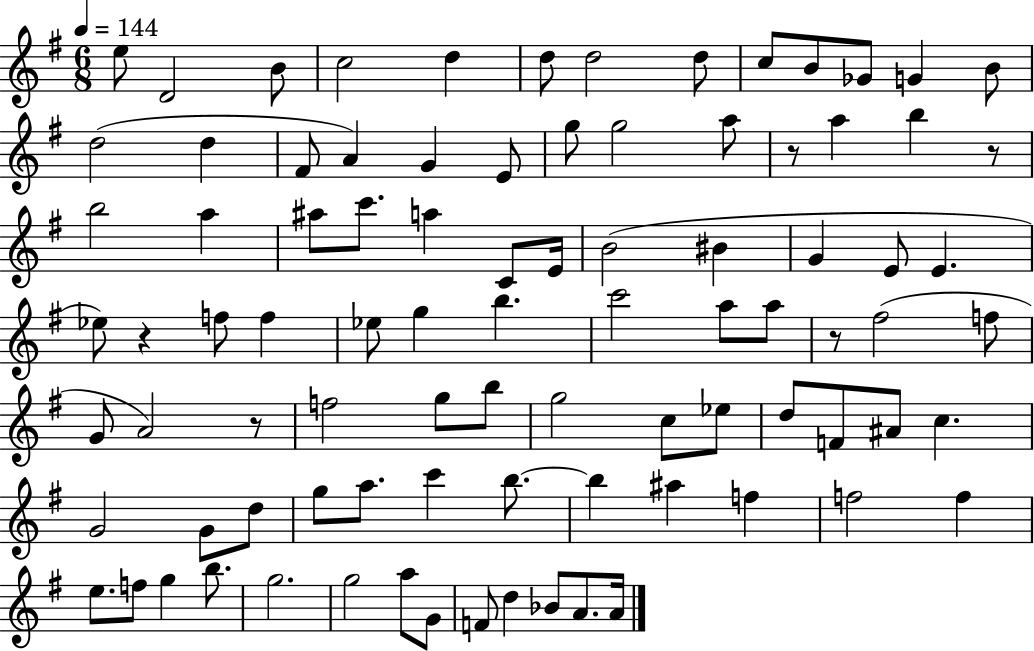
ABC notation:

X:1
T:
M:6/8
L:1/8
Q:1/4=144
K:G
e D4 B | c4 d2 | d d4 d | c B _G =G2 B |
(d4 d2 | F A2) G2 E | g g4 a | z a2 b2 z |
b4 a2 | ^a c'3/2 =a2 C E/2 | (B4 ^B2 | G2 E E3 |
_e) z2 =f =f2 | _e g2 b3 | c'4 a a | z (f4 =f |
G A4) z | =f4 g b | g4 c _e | d =F ^A c3 |
G4 G d | g a3/2 c'2 b3/2- | b2 ^a2 =f2 | =f4 =f2 |
e3/2 =f g2 b3/2 | g6 | g4 a G | =F d2 _B A3/2 A/2 |]